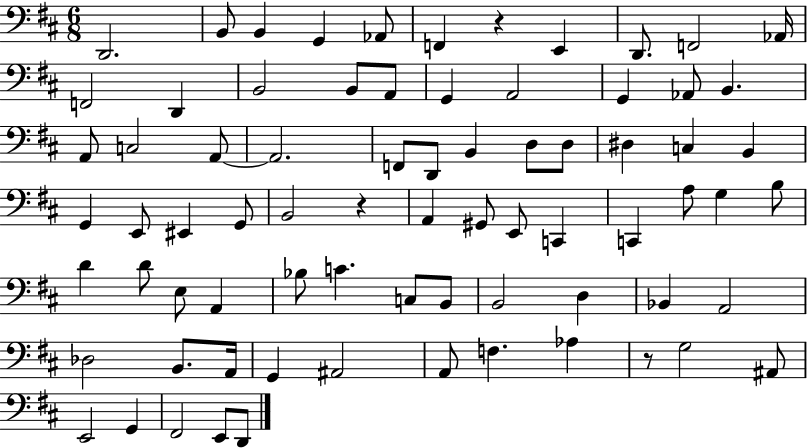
D2/h. B2/e B2/q G2/q Ab2/e F2/q R/q E2/q D2/e. F2/h Ab2/s F2/h D2/q B2/h B2/e A2/e G2/q A2/h G2/q Ab2/e B2/q. A2/e C3/h A2/e A2/h. F2/e D2/e B2/q D3/e D3/e D#3/q C3/q B2/q G2/q E2/e E#2/q G2/e B2/h R/q A2/q G#2/e E2/e C2/q C2/q A3/e G3/q B3/e D4/q D4/e E3/e A2/q Bb3/e C4/q. C3/e B2/e B2/h D3/q Bb2/q A2/h Db3/h B2/e. A2/s G2/q A#2/h A2/e F3/q. Ab3/q R/e G3/h A#2/e E2/h G2/q F#2/h E2/e D2/e